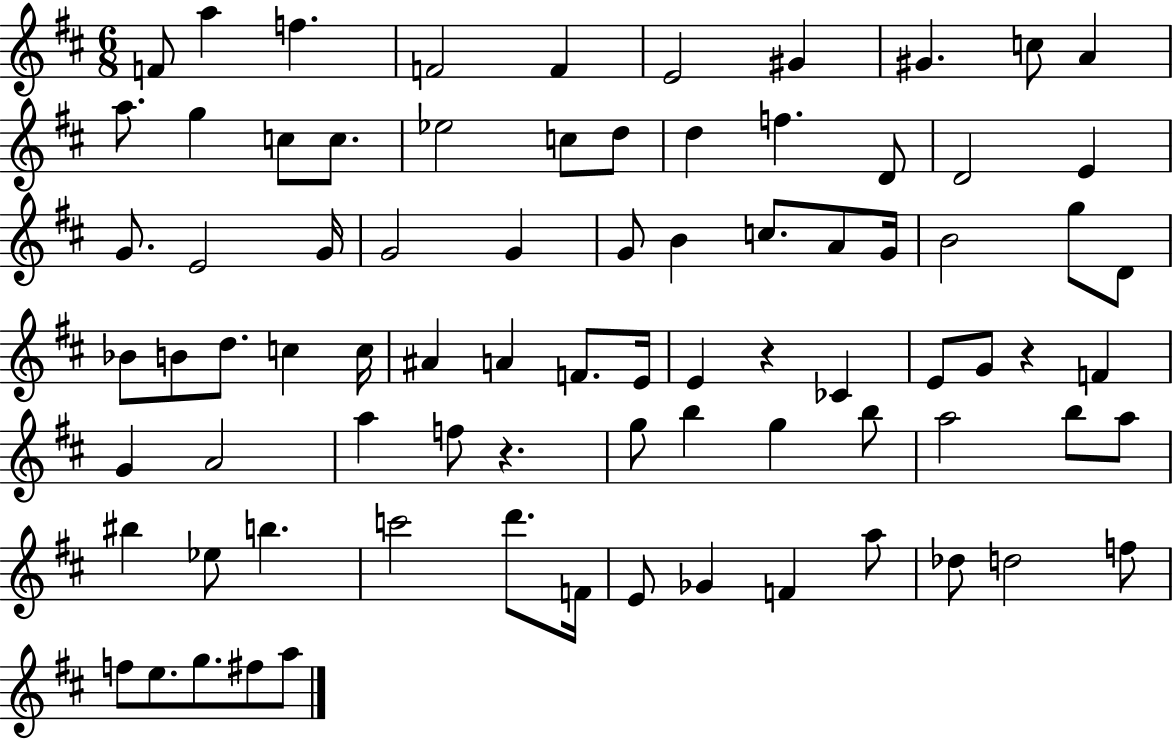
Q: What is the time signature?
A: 6/8